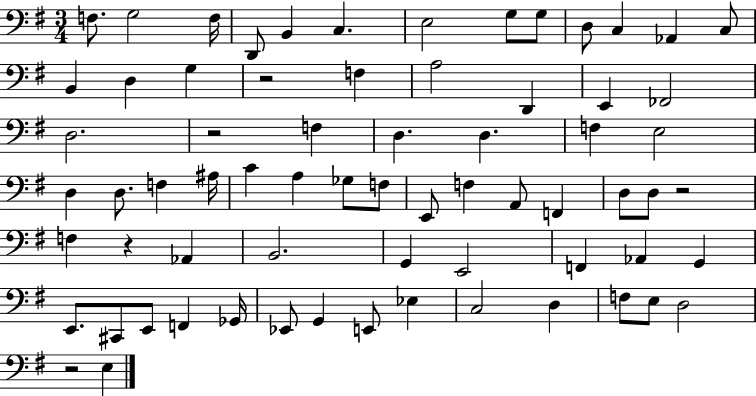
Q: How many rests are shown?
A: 5